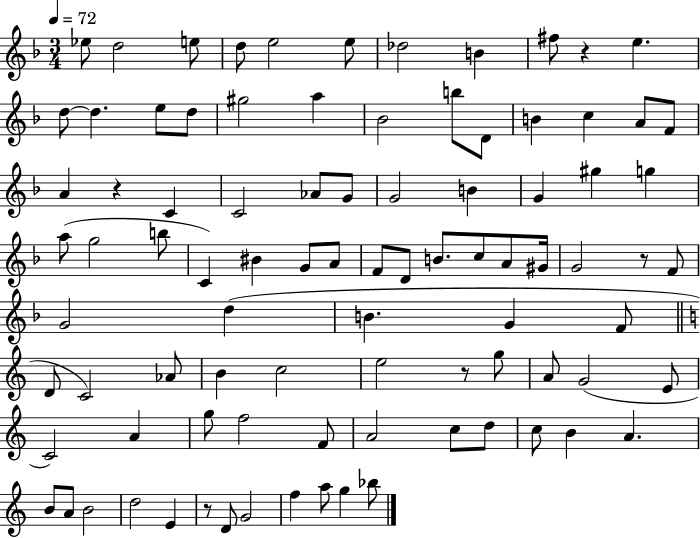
Eb5/e D5/h E5/e D5/e E5/h E5/e Db5/h B4/q F#5/e R/q E5/q. D5/e D5/q. E5/e D5/e G#5/h A5/q Bb4/h B5/e D4/e B4/q C5/q A4/e F4/e A4/q R/q C4/q C4/h Ab4/e G4/e G4/h B4/q G4/q G#5/q G5/q A5/e G5/h B5/e C4/q B#4/q G4/e A4/e F4/e D4/e B4/e. C5/e A4/e G#4/s G4/h R/e F4/e G4/h D5/q B4/q. G4/q F4/e D4/e C4/h Ab4/e B4/q C5/h E5/h R/e G5/e A4/e G4/h E4/e C4/h A4/q G5/e F5/h F4/e A4/h C5/e D5/e C5/e B4/q A4/q. B4/e A4/e B4/h D5/h E4/q R/e D4/e G4/h F5/q A5/e G5/q Bb5/e